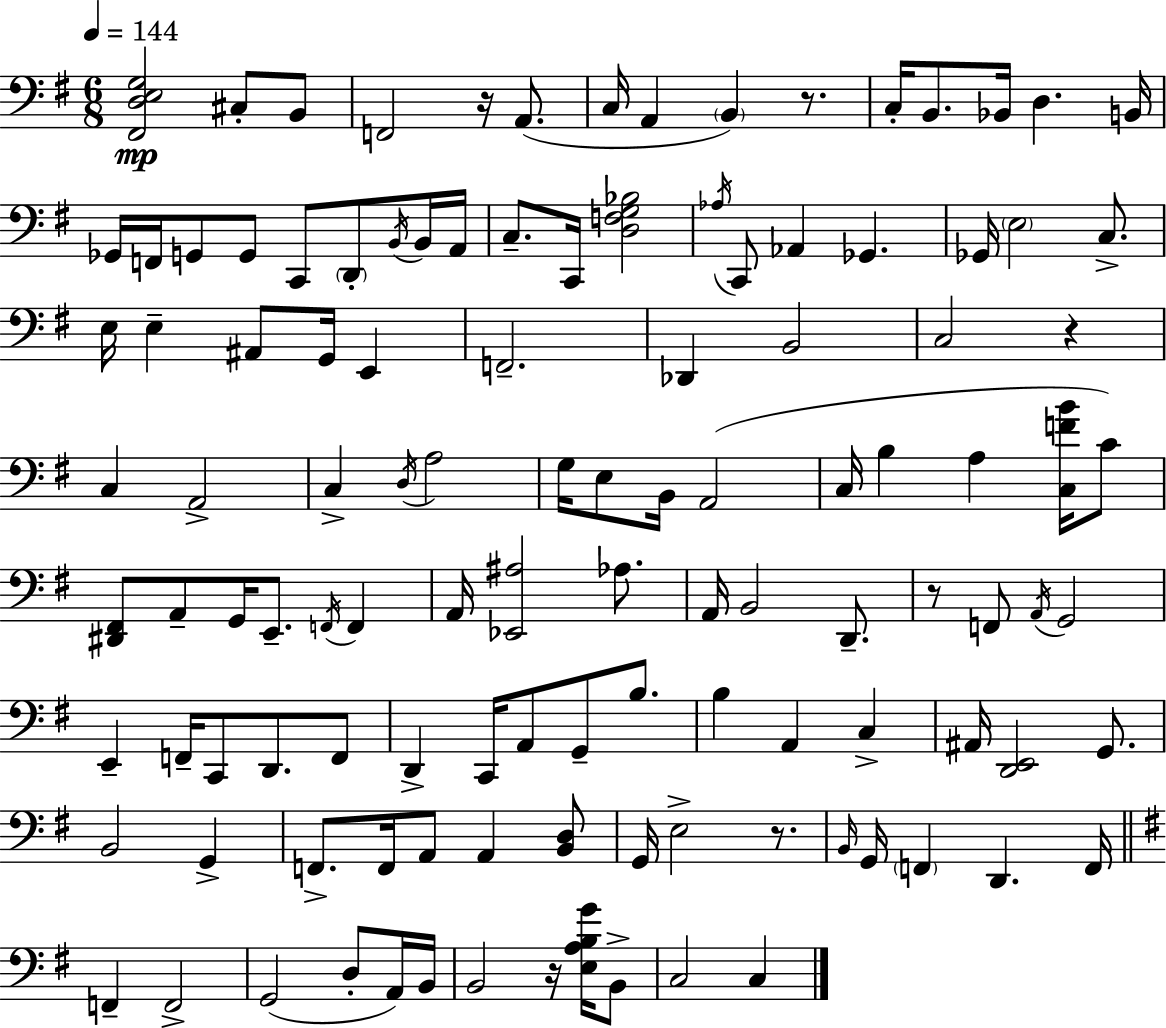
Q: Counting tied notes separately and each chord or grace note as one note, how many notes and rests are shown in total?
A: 117